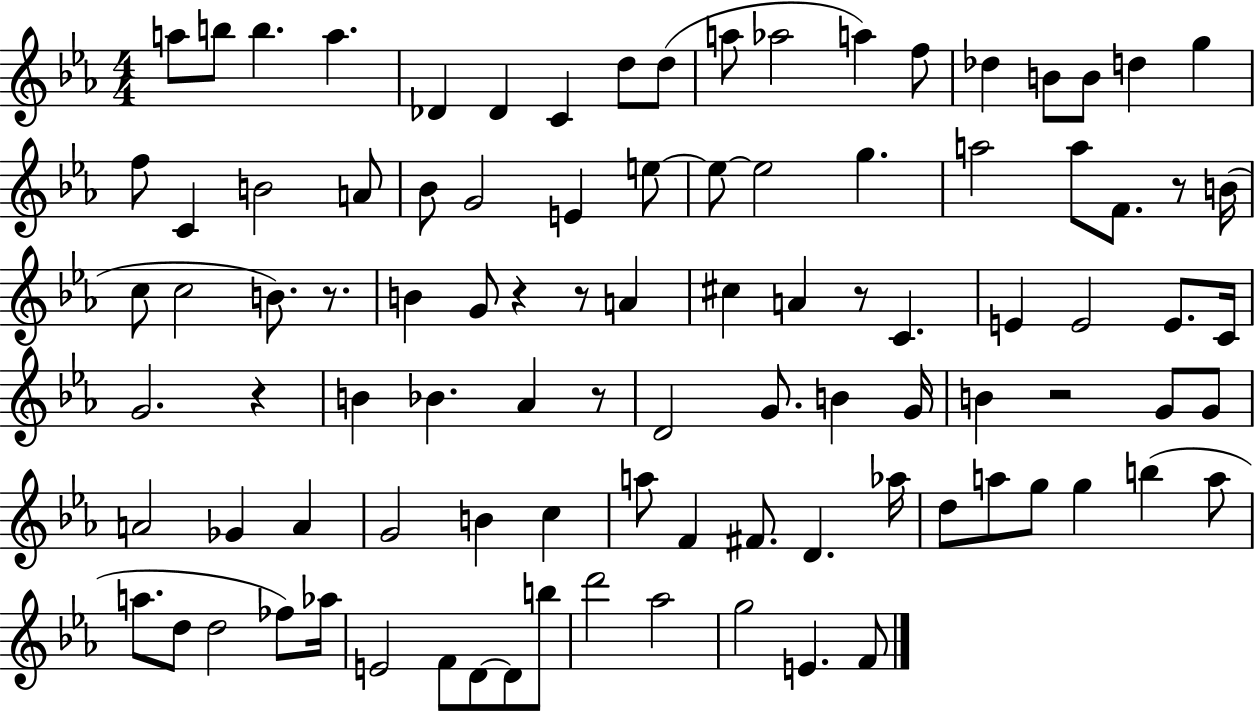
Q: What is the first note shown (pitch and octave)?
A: A5